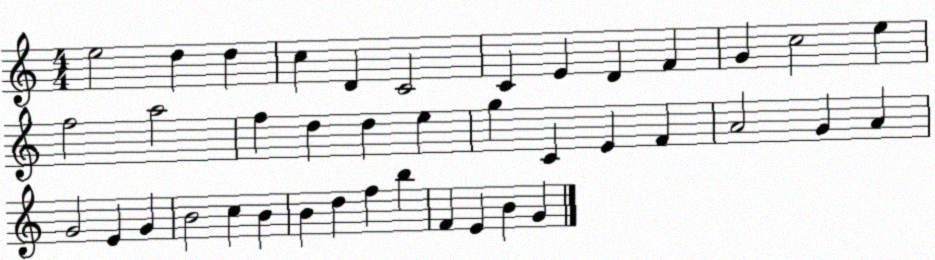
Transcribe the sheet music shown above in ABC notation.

X:1
T:
M:4/4
L:1/8
K:C
e4 d2 d2 | c2 D2 C4 | C2 E2 D2 F2 | G2 c4 e2 |
f4 a4 | f2 d2 d2 e2 | g2 C2 E2 F2 | A4 G2 A2 |
G4 E2 G2 | B4 c2 B2 | B2 d2 f2 b2 | F2 E2 B2 G2 |]